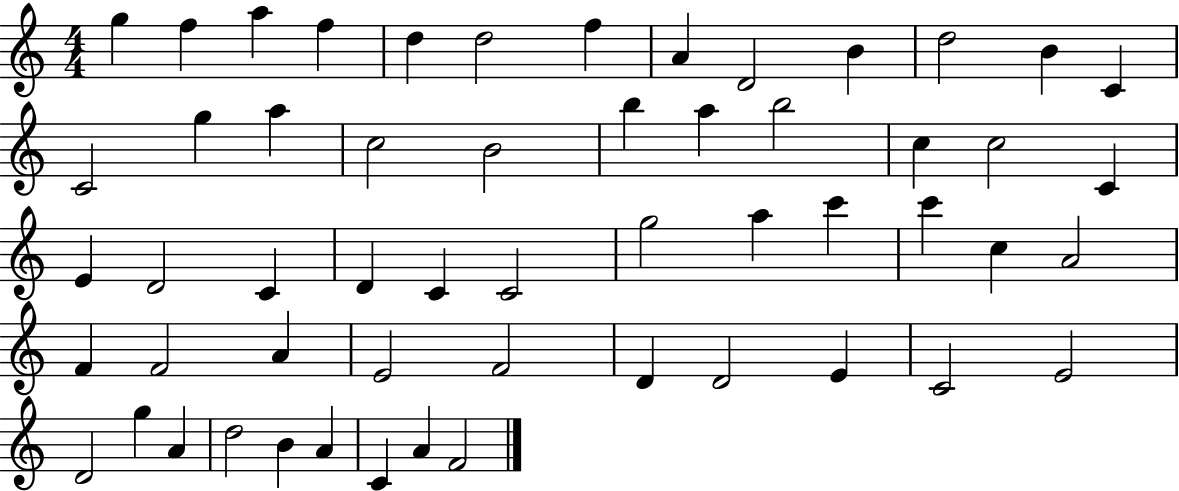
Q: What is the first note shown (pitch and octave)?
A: G5